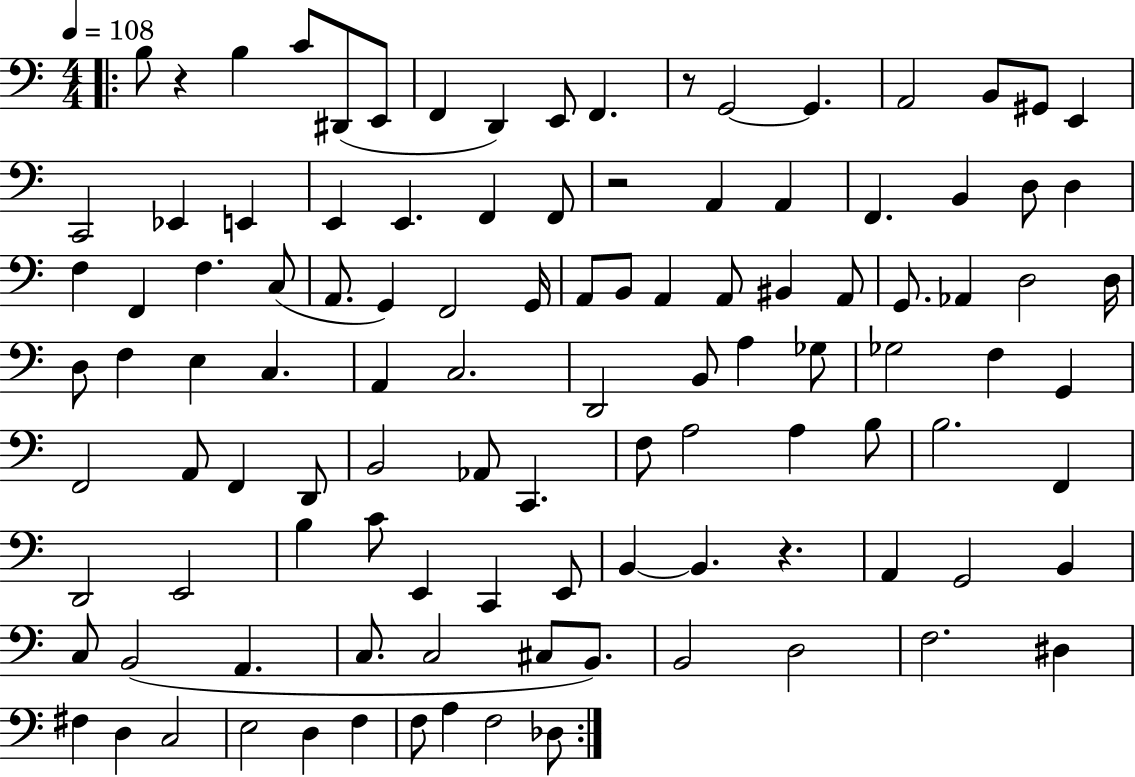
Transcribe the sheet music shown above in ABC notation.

X:1
T:
M:4/4
L:1/8
Q:1/4=108
K:C clef=bass
|: B, z2 B,2 C (^D,, E,, | F,,2 D,,2) E,, F,,3 | z G,,4- G,,3 | A,,4 B,, ^G,, E,,2 |
C,,4 _E,,2 =E,,2 | E,,2 E,,3 F,,2 F,, | z4 A,,2 A,,2 | F,,3 B,,2 D, D,2 |
F,2 F,,2 F,3 (C, | A,,3/2 G,,2) F,,4 G,,/2 | A,, B,, A,,2 A,, ^B,,2 A,, | G,,3/2 _A,,2 D,4 D,/2 |
D, F,2 E,2 C,3 | A,,2 C,6 | D,,4 B,, A,2 _G, | _G,4 F,2 =G,,2 |
F,,4 A,, F,,2 D,, | B,,4 _A,, C,,3 | F, A,4 A,2 B, | B,6 F,,2 |
D,,4 E,,4 | B,2 C E,,2 C,,2 E,, | B,,2- B,,3 z3 | A,,2 G,,4 B,,2 |
C, (B,,4 A,,3 | C,3/2 C,4 ^C, B,,3/2) | B,,4 D,4 | F,6 ^D,2 |
^F,2 D,2 C,4 | E,4 D,2 F,2 | F, A,2 F,4 _D, :|